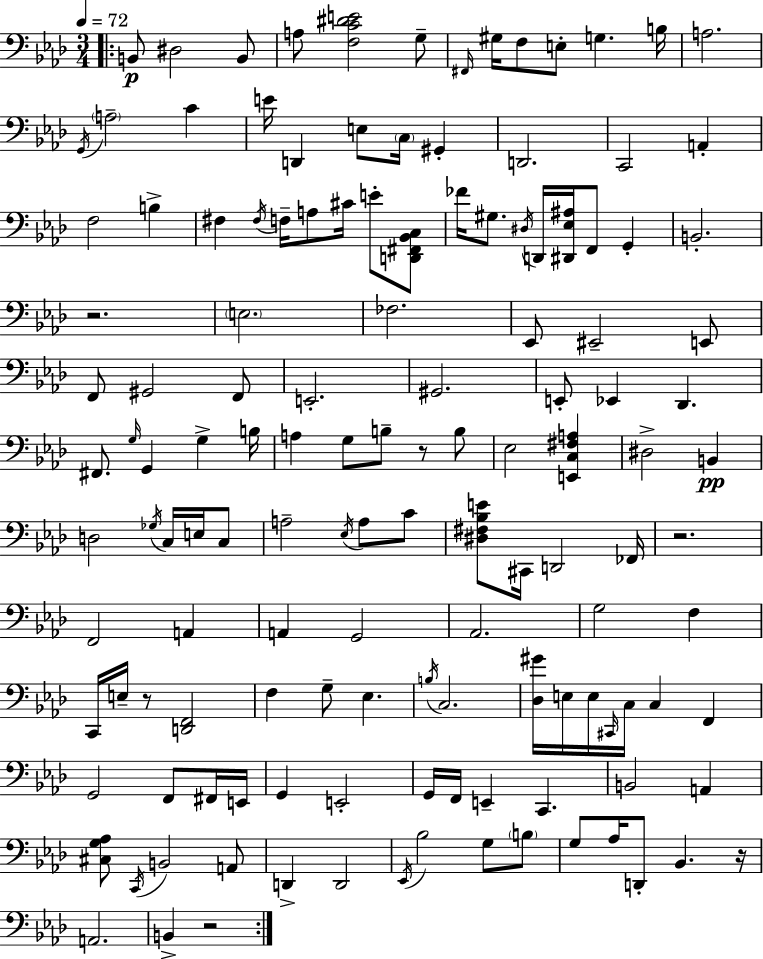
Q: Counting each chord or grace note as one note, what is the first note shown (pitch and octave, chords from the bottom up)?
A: B2